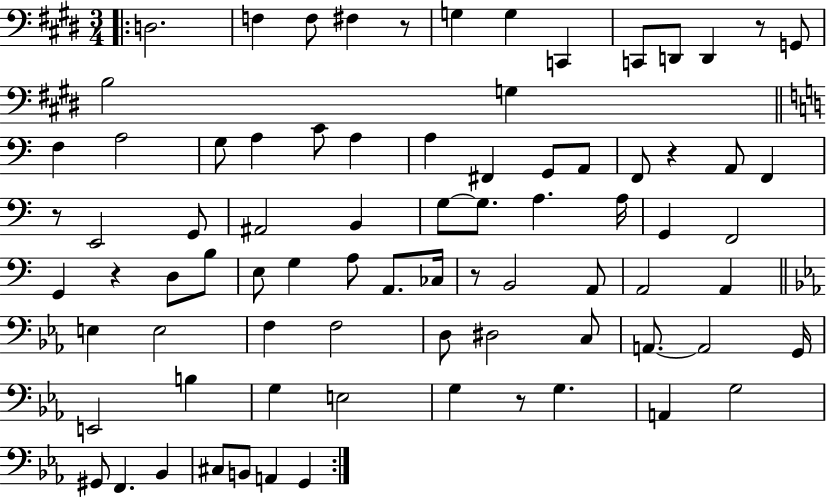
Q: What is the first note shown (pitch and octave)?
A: D3